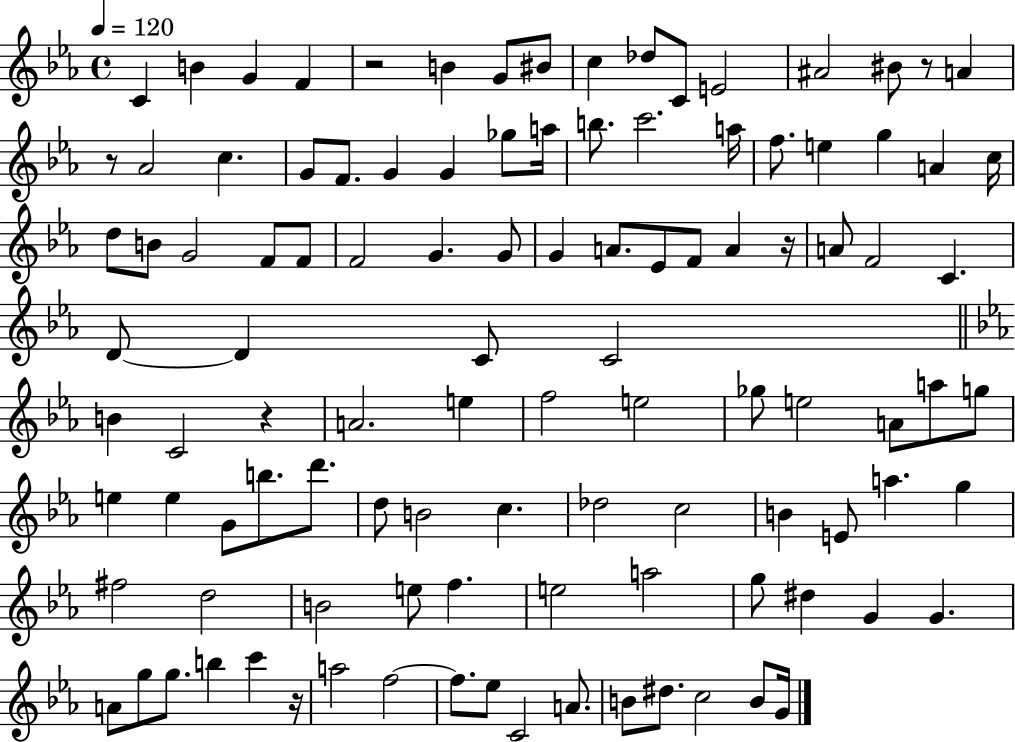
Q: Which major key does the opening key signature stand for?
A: Eb major